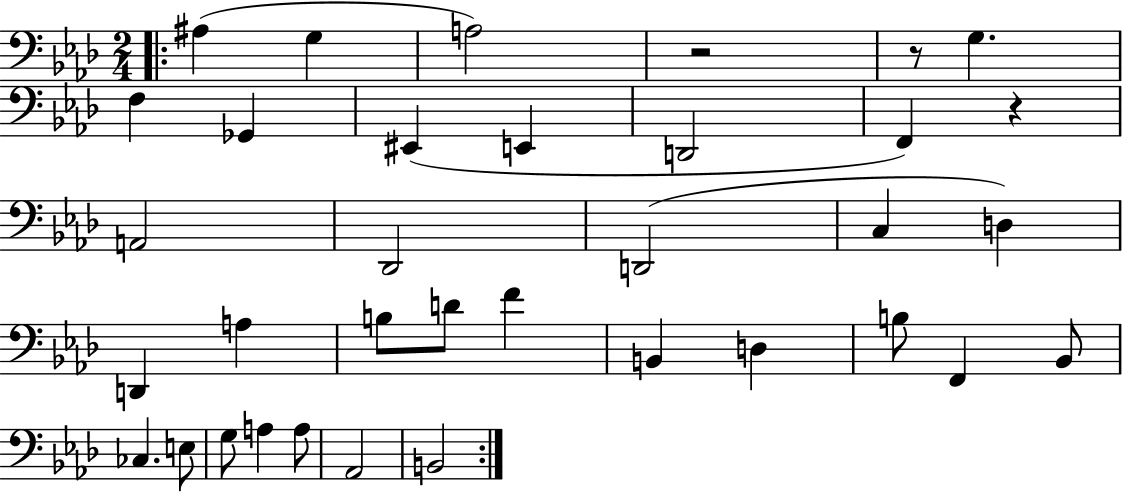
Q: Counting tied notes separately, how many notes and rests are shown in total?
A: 35